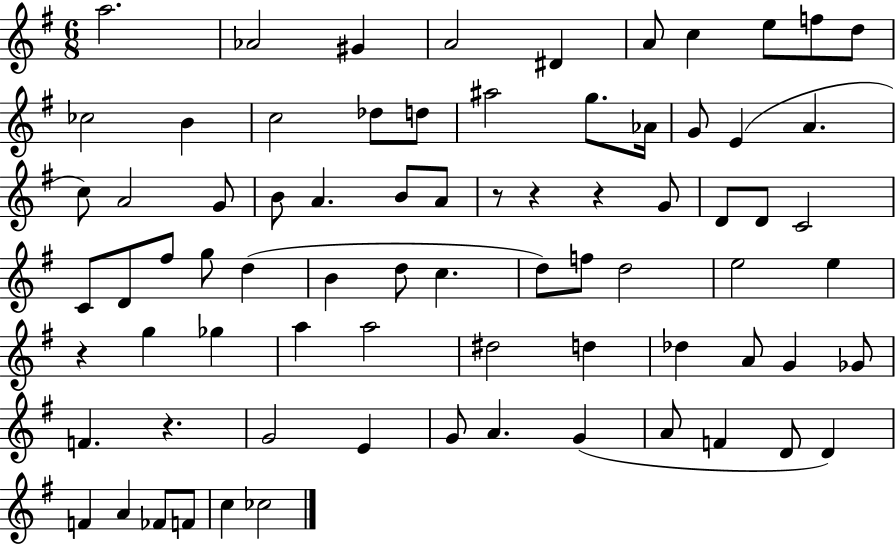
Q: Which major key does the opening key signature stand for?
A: G major